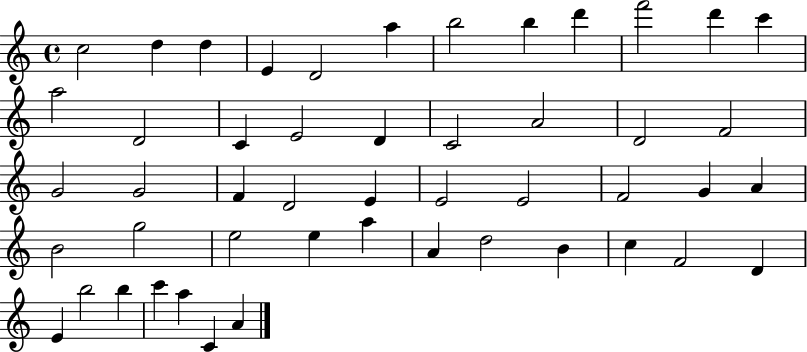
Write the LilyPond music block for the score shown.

{
  \clef treble
  \time 4/4
  \defaultTimeSignature
  \key c \major
  c''2 d''4 d''4 | e'4 d'2 a''4 | b''2 b''4 d'''4 | f'''2 d'''4 c'''4 | \break a''2 d'2 | c'4 e'2 d'4 | c'2 a'2 | d'2 f'2 | \break g'2 g'2 | f'4 d'2 e'4 | e'2 e'2 | f'2 g'4 a'4 | \break b'2 g''2 | e''2 e''4 a''4 | a'4 d''2 b'4 | c''4 f'2 d'4 | \break e'4 b''2 b''4 | c'''4 a''4 c'4 a'4 | \bar "|."
}